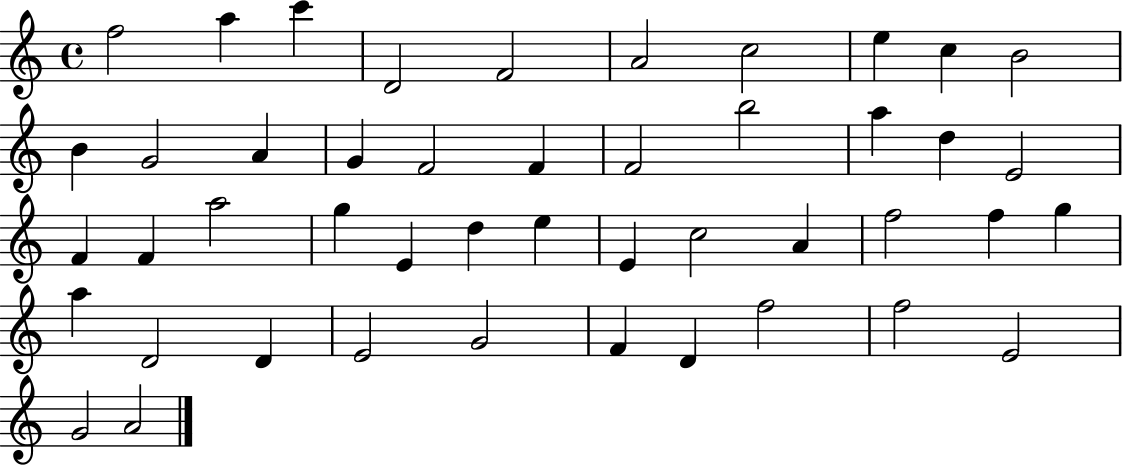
X:1
T:
M:C
L:1/8
K:C
f4 a2 c'2 | D4 F4 | A4 c4 | e2 c2 B4 |
B2 G4 A2 | G2 F4 F2 | F4 b4 | a2 d2 E4 |
F2 F2 a4 | g2 E2 d2 e2 | E2 c4 A2 | f4 f2 g2 |
a2 D4 D2 | E4 G4 | F2 D2 f4 | f4 E4 |
G4 A4 |]